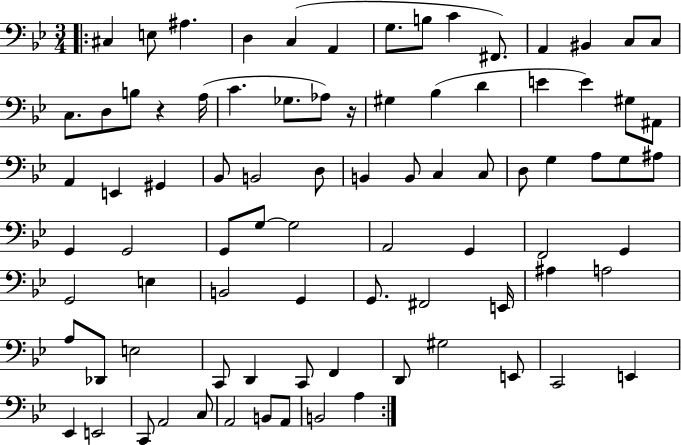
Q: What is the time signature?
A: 3/4